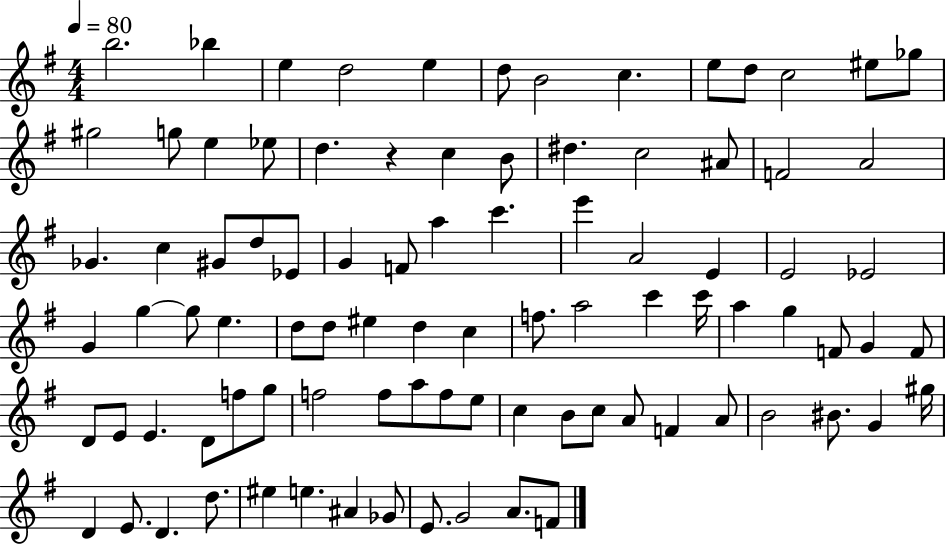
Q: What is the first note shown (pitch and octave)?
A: B5